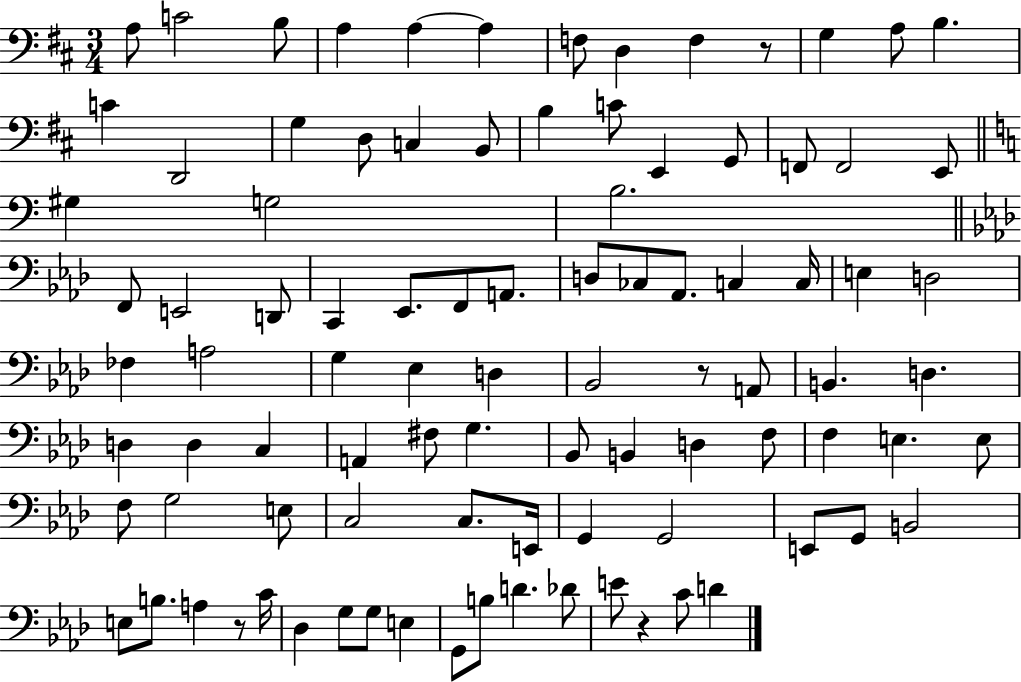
{
  \clef bass
  \numericTimeSignature
  \time 3/4
  \key d \major
  a8 c'2 b8 | a4 a4~ a4 | f8 d4 f4 r8 | g4 a8 b4. | \break c'4 d,2 | g4 d8 c4 b,8 | b4 c'8 e,4 g,8 | f,8 f,2 e,8 | \break \bar "||" \break \key a \minor gis4 g2 | b2. | \bar "||" \break \key f \minor f,8 e,2 d,8 | c,4 ees,8. f,8 a,8. | d8 ces8 aes,8. c4 c16 | e4 d2 | \break fes4 a2 | g4 ees4 d4 | bes,2 r8 a,8 | b,4. d4. | \break d4 d4 c4 | a,4 fis8 g4. | bes,8 b,4 d4 f8 | f4 e4. e8 | \break f8 g2 e8 | c2 c8. e,16 | g,4 g,2 | e,8 g,8 b,2 | \break e8 b8. a4 r8 c'16 | des4 g8 g8 e4 | g,8 b8 d'4. des'8 | e'8 r4 c'8 d'4 | \break \bar "|."
}